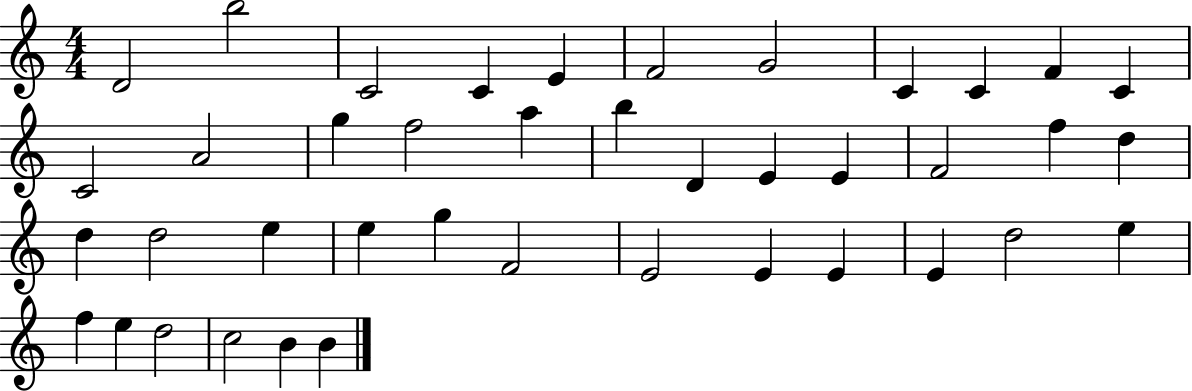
D4/h B5/h C4/h C4/q E4/q F4/h G4/h C4/q C4/q F4/q C4/q C4/h A4/h G5/q F5/h A5/q B5/q D4/q E4/q E4/q F4/h F5/q D5/q D5/q D5/h E5/q E5/q G5/q F4/h E4/h E4/q E4/q E4/q D5/h E5/q F5/q E5/q D5/h C5/h B4/q B4/q